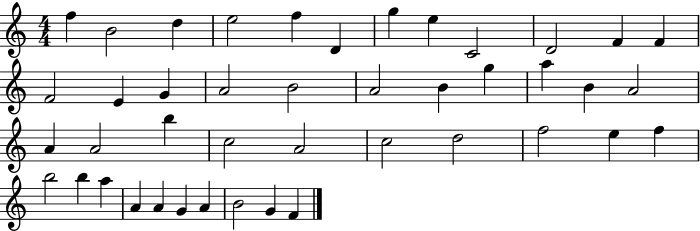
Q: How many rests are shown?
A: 0